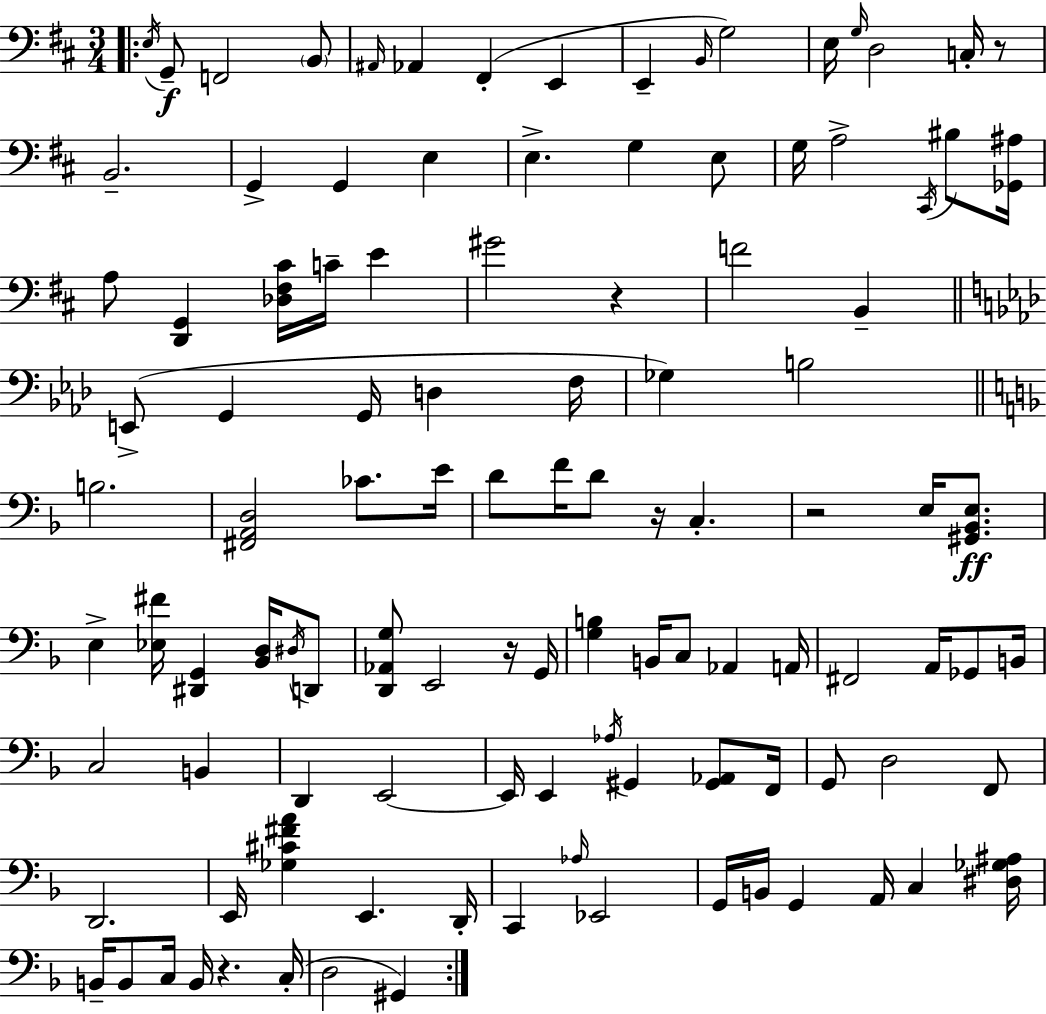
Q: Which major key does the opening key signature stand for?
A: D major